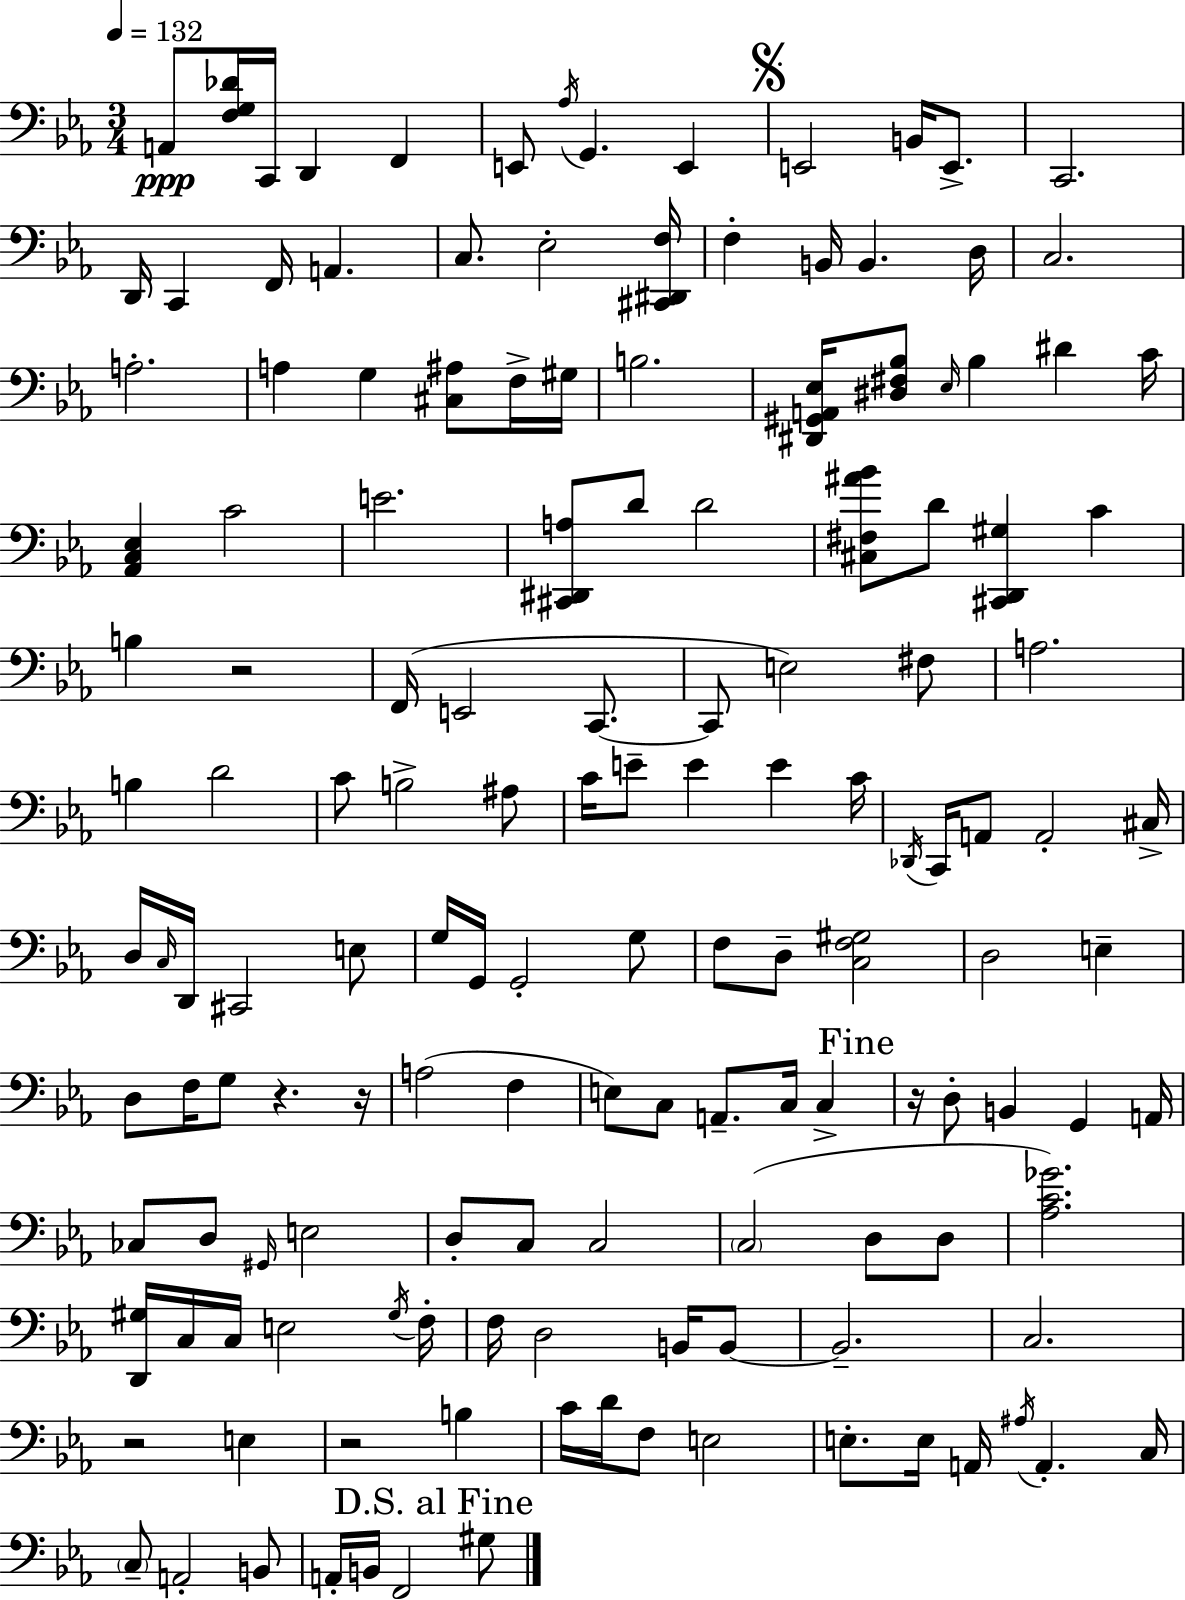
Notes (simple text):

A2/e [F3,G3,Db4]/s C2/s D2/q F2/q E2/e {Ab3/s} G2/q. E2/q E2/h B2/s E2/e. C2/h. D2/s C2/q F2/s A2/q. C3/e. Eb3/h [C#2,D#2,F3]/s F3/q B2/s B2/q. D3/s C3/h. A3/h. A3/q G3/q [C#3,A#3]/e F3/s G#3/s B3/h. [D#2,G#2,A2,Eb3]/s [D#3,F#3,Bb3]/e {Eb3/s} Bb3/q D#4/q C4/s [Ab2,C3,Eb3]/q C4/h E4/h. [C#2,D#2,A3]/e D4/e D4/h [C#3,F#3,A#4,Bb4]/e D4/e [C#2,D2,G#3]/q C4/q B3/q R/h F2/s E2/h C2/e. C2/e E3/h F#3/e A3/h. B3/q D4/h C4/e B3/h A#3/e C4/s E4/e E4/q E4/q C4/s {Db2/s} C2/s A2/e A2/h C#3/s D3/s {C3/s} D2/s C#2/h E3/e G3/s G2/s G2/h G3/e F3/e D3/e [C3,F3,G#3]/h D3/h E3/q D3/e F3/s G3/e R/q. R/s A3/h F3/q E3/e C3/e A2/e. C3/s C3/q R/s D3/e B2/q G2/q A2/s Cb3/e D3/e {G#2/s} E3/h D3/e C3/e C3/h C3/h D3/e D3/e [Ab3,C4,Gb4]/h. [D2,G#3]/s C3/s C3/s E3/h {G#3/s} F3/s F3/s D3/h B2/s B2/e B2/h. C3/h. R/h E3/q R/h B3/q C4/s D4/s F3/e E3/h E3/e. E3/s A2/s {A#3/s} A2/q. C3/s C3/e A2/h B2/e A2/s B2/s F2/h G#3/e